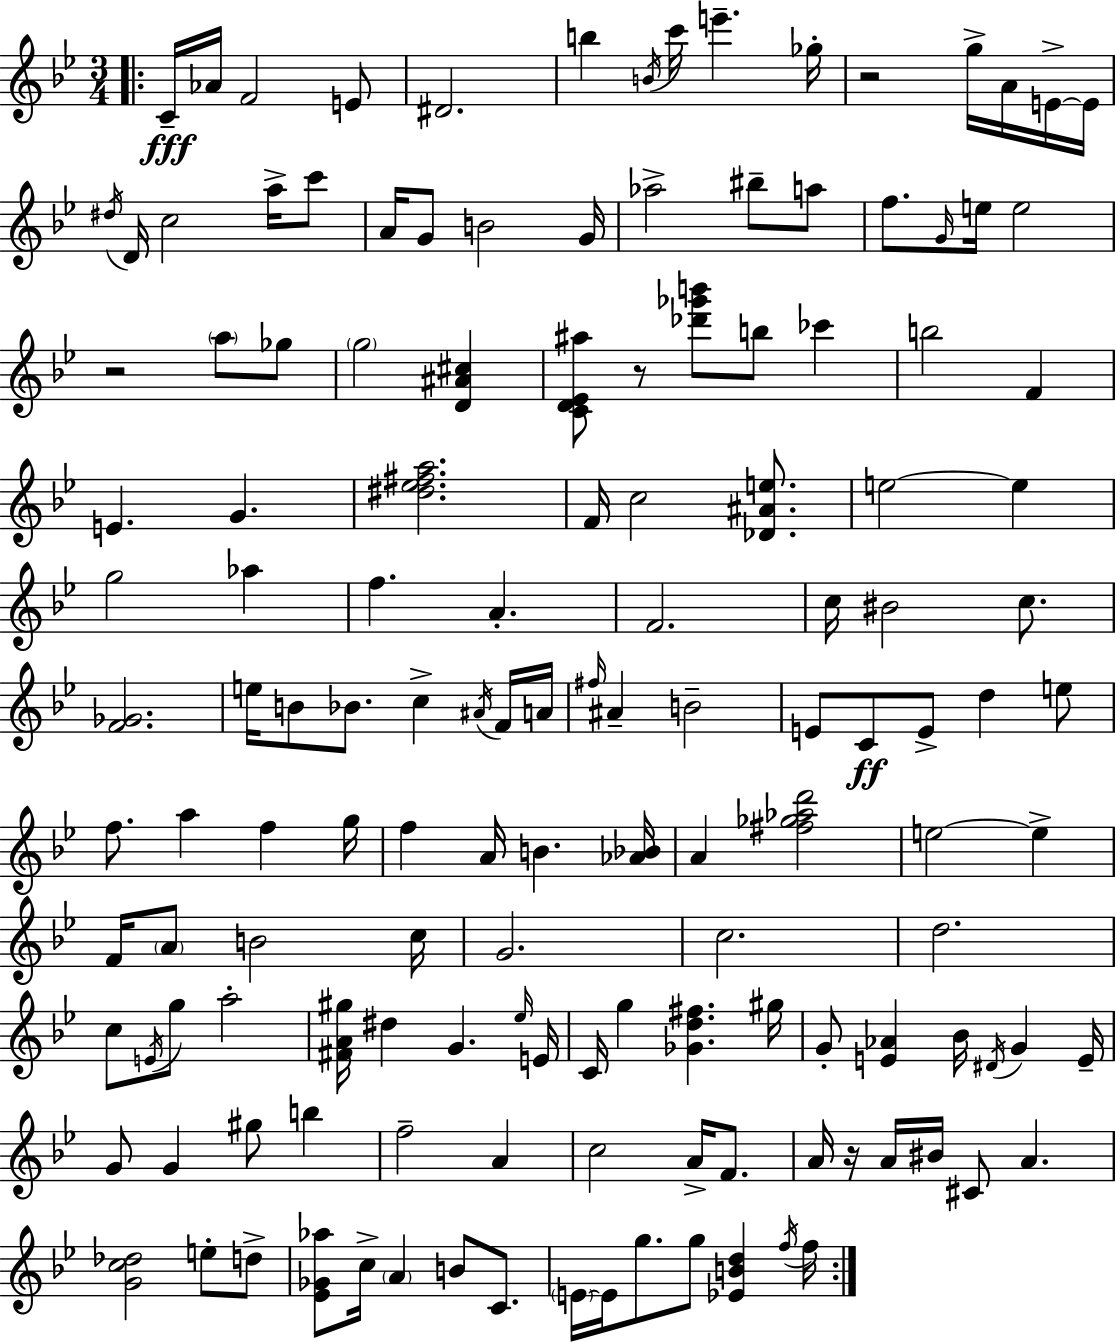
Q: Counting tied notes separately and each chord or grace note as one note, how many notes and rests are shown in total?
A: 143